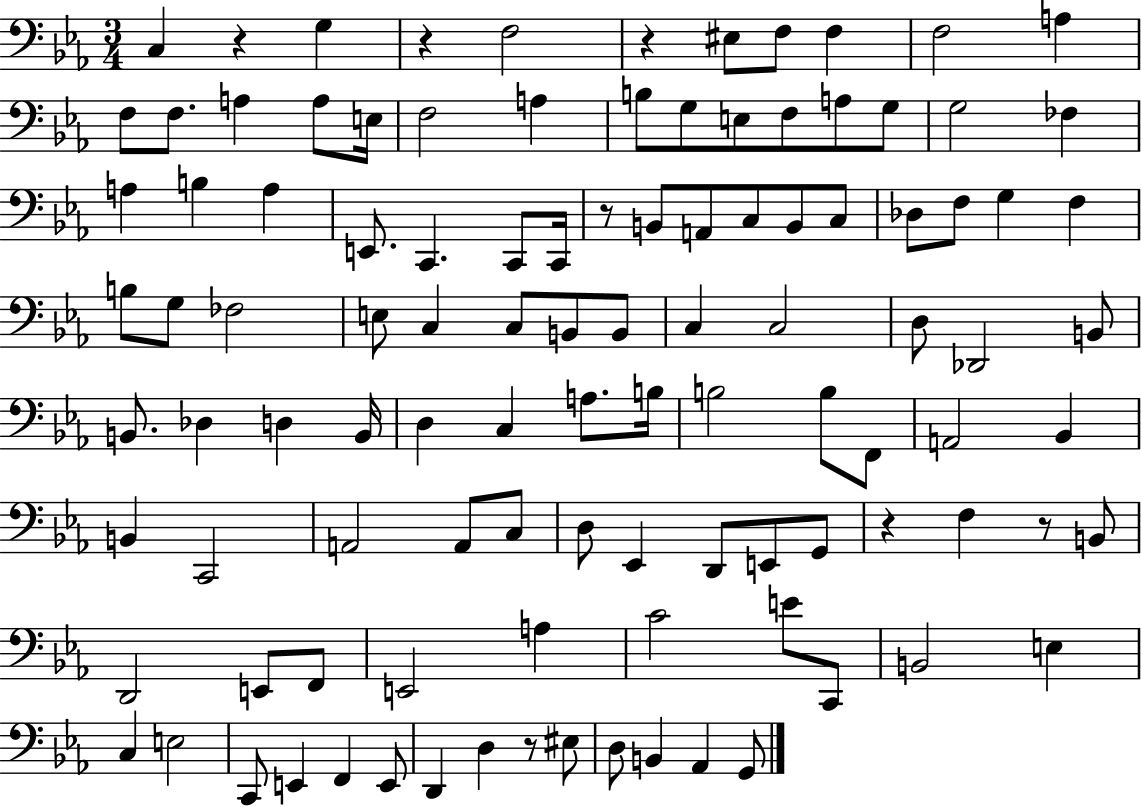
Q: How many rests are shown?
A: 7